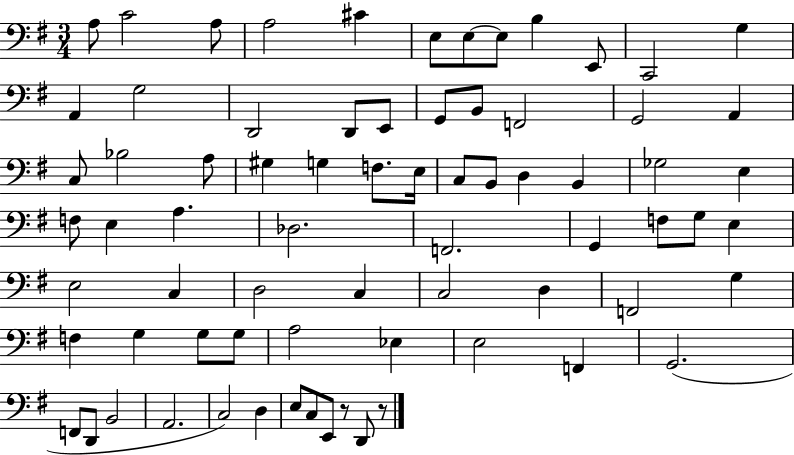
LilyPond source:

{
  \clef bass
  \numericTimeSignature
  \time 3/4
  \key g \major
  a8 c'2 a8 | a2 cis'4 | e8 e8~ e8 b4 e,8 | c,2 g4 | \break a,4 g2 | d,2 d,8 e,8 | g,8 b,8 f,2 | g,2 a,4 | \break c8 bes2 a8 | gis4 g4 f8. e16 | c8 b,8 d4 b,4 | ges2 e4 | \break f8 e4 a4. | des2. | f,2. | g,4 f8 g8 e4 | \break e2 c4 | d2 c4 | c2 d4 | f,2 g4 | \break f4 g4 g8 g8 | a2 ees4 | e2 f,4 | g,2.( | \break f,8 d,8 b,2 | a,2. | c2) d4 | e8 c8 e,8 r8 d,8 r8 | \break \bar "|."
}